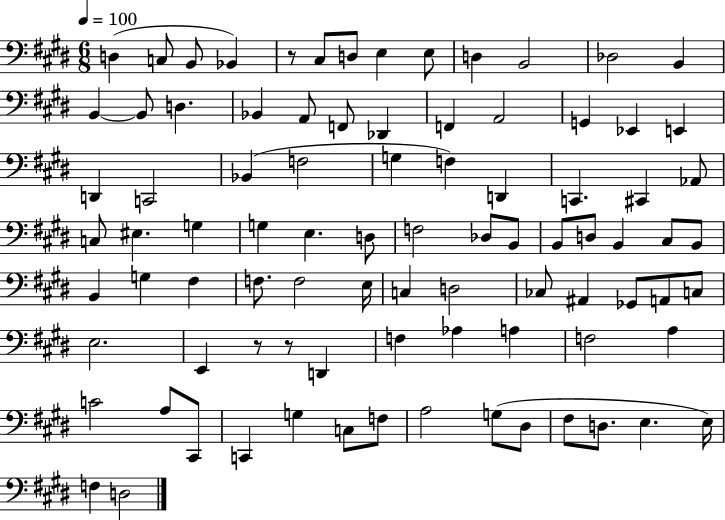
D3/q C3/e B2/e Bb2/q R/e C#3/e D3/e E3/q E3/e D3/q B2/h Db3/h B2/q B2/q B2/e D3/q. Bb2/q A2/e F2/e Db2/q F2/q A2/h G2/q Eb2/q E2/q D2/q C2/h Bb2/q F3/h G3/q F3/q D2/q C2/q. C#2/q Ab2/e C3/e E#3/q. G3/q G3/q E3/q. D3/e F3/h Db3/e B2/e B2/e D3/e B2/q C#3/e B2/e B2/q G3/q F#3/q F3/e. F3/h E3/s C3/q D3/h Cb3/e A#2/q Gb2/e A2/e C3/e E3/h. E2/q R/e R/e D2/q F3/q Ab3/q A3/q F3/h A3/q C4/h A3/e C#2/e C2/q G3/q C3/e F3/e A3/h G3/e D#3/e F#3/e D3/e. E3/q. E3/s F3/q D3/h